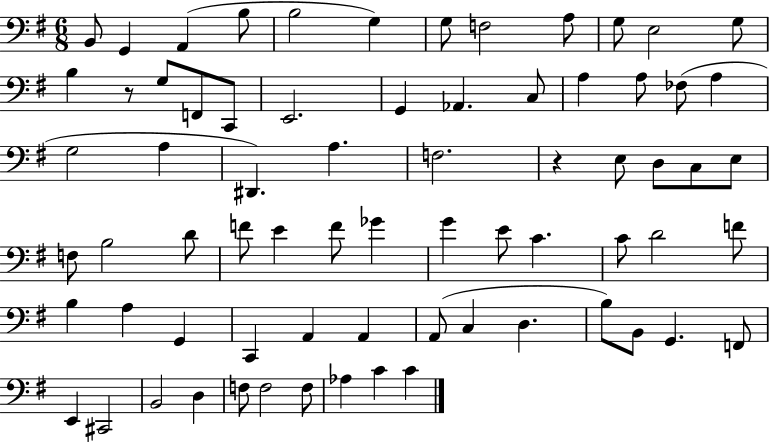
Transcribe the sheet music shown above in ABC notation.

X:1
T:
M:6/8
L:1/8
K:G clef=bass
B,, G,,2 (A,,2 B, | B,4 G,2) | G, =F,4 A, | G, E,4 G, |
B,2 z G, =F,, C,, | E,,6 | G,,2 _A,,3 C, | A,2 A, (_F, A,2 |
G,4 A,2 | ^D,,3) A,3 | =F,6 | z2 E, D, C, E, |
=F, B,4 D | =F E2 =F _G2 | G2 E C3 | C D4 =F |
B,2 A,2 G,,2 | C,,2 A,,2 A,,2 | (A,, C,2 D,3 | B,) B,, G,,3 =F,, |
E,,2 ^C,,4 | B,,4 D,2 | =F, =F,4 =F, | _A,2 C2 C2 |]